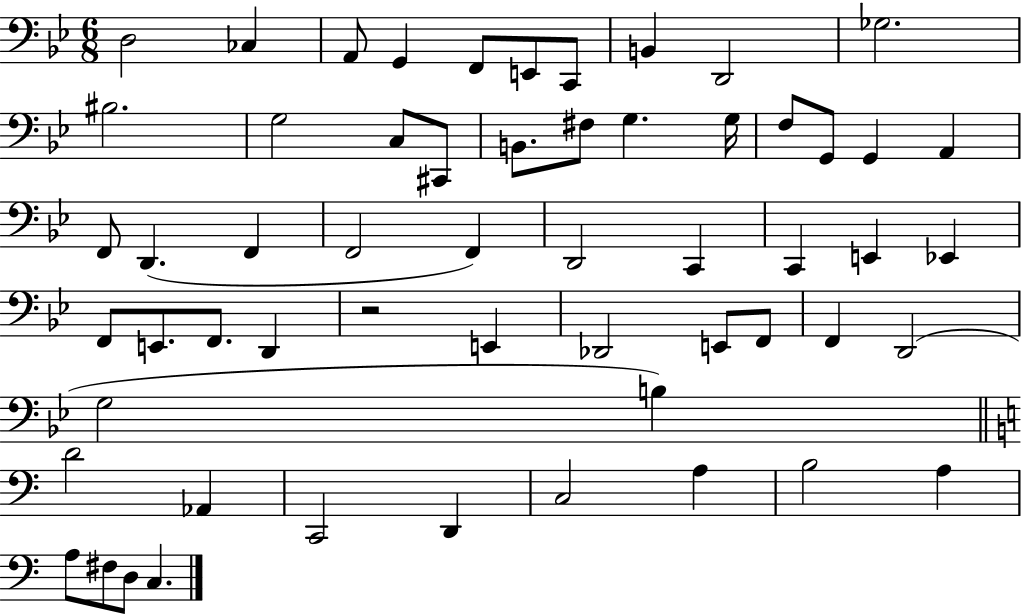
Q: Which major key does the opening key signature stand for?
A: Bb major